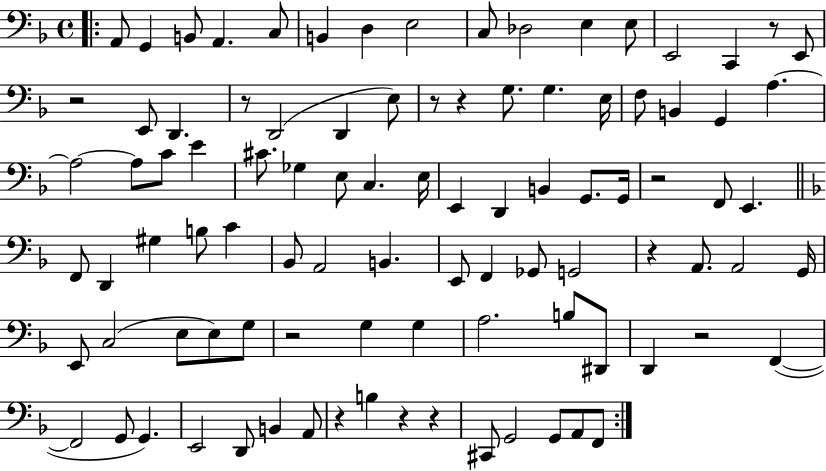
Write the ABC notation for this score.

X:1
T:
M:C
L:1/8
K:F clef=bass
|: A,, G,,2 =B,, A,,3 C, | =B,,2 D,2 E,4 | C, _D,4 E,2 E, | E,,4 C,,2 z E,, |
z4 E,, D,,3 | z (D,,4 D,,2 E,) | z z2 G,3/2 G,3 E,/2 | F, =B,,2 G,,2 A,3- |
A,4- A, C E2 | ^C3/2 _G,2 E, =C,3 E,/2 | E,,2 D,,2 =B,,2 G,,3/2 G,,/2 | z4 F,, E,,3 ||
K:F clef=bass
F,, D,,2 ^G,2 =B, C2 | B,, A,,4 =B,,3 | E,, F,,2 _G,, =G,,4 | z2 A,,3/2 A,,4 G,,/2 |
E,, (C,4 E, E,) G, | z4 G,2 G,2 | A,6 =B, ^D,, | D,,2 z4 (F,,2- |
F,,4 G,, G,,3) | E,,4 D,, =B,,2 A,, | z2 =B,2 z2 z2 | ^C,, G,,4 G,, A,, F,, :|